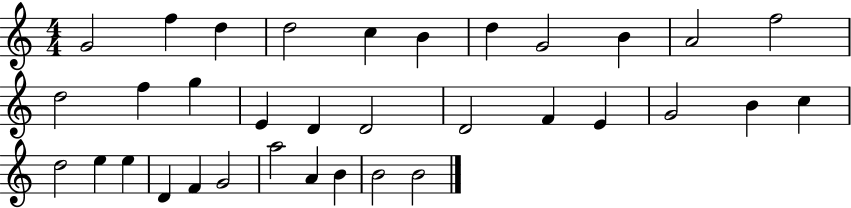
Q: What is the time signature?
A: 4/4